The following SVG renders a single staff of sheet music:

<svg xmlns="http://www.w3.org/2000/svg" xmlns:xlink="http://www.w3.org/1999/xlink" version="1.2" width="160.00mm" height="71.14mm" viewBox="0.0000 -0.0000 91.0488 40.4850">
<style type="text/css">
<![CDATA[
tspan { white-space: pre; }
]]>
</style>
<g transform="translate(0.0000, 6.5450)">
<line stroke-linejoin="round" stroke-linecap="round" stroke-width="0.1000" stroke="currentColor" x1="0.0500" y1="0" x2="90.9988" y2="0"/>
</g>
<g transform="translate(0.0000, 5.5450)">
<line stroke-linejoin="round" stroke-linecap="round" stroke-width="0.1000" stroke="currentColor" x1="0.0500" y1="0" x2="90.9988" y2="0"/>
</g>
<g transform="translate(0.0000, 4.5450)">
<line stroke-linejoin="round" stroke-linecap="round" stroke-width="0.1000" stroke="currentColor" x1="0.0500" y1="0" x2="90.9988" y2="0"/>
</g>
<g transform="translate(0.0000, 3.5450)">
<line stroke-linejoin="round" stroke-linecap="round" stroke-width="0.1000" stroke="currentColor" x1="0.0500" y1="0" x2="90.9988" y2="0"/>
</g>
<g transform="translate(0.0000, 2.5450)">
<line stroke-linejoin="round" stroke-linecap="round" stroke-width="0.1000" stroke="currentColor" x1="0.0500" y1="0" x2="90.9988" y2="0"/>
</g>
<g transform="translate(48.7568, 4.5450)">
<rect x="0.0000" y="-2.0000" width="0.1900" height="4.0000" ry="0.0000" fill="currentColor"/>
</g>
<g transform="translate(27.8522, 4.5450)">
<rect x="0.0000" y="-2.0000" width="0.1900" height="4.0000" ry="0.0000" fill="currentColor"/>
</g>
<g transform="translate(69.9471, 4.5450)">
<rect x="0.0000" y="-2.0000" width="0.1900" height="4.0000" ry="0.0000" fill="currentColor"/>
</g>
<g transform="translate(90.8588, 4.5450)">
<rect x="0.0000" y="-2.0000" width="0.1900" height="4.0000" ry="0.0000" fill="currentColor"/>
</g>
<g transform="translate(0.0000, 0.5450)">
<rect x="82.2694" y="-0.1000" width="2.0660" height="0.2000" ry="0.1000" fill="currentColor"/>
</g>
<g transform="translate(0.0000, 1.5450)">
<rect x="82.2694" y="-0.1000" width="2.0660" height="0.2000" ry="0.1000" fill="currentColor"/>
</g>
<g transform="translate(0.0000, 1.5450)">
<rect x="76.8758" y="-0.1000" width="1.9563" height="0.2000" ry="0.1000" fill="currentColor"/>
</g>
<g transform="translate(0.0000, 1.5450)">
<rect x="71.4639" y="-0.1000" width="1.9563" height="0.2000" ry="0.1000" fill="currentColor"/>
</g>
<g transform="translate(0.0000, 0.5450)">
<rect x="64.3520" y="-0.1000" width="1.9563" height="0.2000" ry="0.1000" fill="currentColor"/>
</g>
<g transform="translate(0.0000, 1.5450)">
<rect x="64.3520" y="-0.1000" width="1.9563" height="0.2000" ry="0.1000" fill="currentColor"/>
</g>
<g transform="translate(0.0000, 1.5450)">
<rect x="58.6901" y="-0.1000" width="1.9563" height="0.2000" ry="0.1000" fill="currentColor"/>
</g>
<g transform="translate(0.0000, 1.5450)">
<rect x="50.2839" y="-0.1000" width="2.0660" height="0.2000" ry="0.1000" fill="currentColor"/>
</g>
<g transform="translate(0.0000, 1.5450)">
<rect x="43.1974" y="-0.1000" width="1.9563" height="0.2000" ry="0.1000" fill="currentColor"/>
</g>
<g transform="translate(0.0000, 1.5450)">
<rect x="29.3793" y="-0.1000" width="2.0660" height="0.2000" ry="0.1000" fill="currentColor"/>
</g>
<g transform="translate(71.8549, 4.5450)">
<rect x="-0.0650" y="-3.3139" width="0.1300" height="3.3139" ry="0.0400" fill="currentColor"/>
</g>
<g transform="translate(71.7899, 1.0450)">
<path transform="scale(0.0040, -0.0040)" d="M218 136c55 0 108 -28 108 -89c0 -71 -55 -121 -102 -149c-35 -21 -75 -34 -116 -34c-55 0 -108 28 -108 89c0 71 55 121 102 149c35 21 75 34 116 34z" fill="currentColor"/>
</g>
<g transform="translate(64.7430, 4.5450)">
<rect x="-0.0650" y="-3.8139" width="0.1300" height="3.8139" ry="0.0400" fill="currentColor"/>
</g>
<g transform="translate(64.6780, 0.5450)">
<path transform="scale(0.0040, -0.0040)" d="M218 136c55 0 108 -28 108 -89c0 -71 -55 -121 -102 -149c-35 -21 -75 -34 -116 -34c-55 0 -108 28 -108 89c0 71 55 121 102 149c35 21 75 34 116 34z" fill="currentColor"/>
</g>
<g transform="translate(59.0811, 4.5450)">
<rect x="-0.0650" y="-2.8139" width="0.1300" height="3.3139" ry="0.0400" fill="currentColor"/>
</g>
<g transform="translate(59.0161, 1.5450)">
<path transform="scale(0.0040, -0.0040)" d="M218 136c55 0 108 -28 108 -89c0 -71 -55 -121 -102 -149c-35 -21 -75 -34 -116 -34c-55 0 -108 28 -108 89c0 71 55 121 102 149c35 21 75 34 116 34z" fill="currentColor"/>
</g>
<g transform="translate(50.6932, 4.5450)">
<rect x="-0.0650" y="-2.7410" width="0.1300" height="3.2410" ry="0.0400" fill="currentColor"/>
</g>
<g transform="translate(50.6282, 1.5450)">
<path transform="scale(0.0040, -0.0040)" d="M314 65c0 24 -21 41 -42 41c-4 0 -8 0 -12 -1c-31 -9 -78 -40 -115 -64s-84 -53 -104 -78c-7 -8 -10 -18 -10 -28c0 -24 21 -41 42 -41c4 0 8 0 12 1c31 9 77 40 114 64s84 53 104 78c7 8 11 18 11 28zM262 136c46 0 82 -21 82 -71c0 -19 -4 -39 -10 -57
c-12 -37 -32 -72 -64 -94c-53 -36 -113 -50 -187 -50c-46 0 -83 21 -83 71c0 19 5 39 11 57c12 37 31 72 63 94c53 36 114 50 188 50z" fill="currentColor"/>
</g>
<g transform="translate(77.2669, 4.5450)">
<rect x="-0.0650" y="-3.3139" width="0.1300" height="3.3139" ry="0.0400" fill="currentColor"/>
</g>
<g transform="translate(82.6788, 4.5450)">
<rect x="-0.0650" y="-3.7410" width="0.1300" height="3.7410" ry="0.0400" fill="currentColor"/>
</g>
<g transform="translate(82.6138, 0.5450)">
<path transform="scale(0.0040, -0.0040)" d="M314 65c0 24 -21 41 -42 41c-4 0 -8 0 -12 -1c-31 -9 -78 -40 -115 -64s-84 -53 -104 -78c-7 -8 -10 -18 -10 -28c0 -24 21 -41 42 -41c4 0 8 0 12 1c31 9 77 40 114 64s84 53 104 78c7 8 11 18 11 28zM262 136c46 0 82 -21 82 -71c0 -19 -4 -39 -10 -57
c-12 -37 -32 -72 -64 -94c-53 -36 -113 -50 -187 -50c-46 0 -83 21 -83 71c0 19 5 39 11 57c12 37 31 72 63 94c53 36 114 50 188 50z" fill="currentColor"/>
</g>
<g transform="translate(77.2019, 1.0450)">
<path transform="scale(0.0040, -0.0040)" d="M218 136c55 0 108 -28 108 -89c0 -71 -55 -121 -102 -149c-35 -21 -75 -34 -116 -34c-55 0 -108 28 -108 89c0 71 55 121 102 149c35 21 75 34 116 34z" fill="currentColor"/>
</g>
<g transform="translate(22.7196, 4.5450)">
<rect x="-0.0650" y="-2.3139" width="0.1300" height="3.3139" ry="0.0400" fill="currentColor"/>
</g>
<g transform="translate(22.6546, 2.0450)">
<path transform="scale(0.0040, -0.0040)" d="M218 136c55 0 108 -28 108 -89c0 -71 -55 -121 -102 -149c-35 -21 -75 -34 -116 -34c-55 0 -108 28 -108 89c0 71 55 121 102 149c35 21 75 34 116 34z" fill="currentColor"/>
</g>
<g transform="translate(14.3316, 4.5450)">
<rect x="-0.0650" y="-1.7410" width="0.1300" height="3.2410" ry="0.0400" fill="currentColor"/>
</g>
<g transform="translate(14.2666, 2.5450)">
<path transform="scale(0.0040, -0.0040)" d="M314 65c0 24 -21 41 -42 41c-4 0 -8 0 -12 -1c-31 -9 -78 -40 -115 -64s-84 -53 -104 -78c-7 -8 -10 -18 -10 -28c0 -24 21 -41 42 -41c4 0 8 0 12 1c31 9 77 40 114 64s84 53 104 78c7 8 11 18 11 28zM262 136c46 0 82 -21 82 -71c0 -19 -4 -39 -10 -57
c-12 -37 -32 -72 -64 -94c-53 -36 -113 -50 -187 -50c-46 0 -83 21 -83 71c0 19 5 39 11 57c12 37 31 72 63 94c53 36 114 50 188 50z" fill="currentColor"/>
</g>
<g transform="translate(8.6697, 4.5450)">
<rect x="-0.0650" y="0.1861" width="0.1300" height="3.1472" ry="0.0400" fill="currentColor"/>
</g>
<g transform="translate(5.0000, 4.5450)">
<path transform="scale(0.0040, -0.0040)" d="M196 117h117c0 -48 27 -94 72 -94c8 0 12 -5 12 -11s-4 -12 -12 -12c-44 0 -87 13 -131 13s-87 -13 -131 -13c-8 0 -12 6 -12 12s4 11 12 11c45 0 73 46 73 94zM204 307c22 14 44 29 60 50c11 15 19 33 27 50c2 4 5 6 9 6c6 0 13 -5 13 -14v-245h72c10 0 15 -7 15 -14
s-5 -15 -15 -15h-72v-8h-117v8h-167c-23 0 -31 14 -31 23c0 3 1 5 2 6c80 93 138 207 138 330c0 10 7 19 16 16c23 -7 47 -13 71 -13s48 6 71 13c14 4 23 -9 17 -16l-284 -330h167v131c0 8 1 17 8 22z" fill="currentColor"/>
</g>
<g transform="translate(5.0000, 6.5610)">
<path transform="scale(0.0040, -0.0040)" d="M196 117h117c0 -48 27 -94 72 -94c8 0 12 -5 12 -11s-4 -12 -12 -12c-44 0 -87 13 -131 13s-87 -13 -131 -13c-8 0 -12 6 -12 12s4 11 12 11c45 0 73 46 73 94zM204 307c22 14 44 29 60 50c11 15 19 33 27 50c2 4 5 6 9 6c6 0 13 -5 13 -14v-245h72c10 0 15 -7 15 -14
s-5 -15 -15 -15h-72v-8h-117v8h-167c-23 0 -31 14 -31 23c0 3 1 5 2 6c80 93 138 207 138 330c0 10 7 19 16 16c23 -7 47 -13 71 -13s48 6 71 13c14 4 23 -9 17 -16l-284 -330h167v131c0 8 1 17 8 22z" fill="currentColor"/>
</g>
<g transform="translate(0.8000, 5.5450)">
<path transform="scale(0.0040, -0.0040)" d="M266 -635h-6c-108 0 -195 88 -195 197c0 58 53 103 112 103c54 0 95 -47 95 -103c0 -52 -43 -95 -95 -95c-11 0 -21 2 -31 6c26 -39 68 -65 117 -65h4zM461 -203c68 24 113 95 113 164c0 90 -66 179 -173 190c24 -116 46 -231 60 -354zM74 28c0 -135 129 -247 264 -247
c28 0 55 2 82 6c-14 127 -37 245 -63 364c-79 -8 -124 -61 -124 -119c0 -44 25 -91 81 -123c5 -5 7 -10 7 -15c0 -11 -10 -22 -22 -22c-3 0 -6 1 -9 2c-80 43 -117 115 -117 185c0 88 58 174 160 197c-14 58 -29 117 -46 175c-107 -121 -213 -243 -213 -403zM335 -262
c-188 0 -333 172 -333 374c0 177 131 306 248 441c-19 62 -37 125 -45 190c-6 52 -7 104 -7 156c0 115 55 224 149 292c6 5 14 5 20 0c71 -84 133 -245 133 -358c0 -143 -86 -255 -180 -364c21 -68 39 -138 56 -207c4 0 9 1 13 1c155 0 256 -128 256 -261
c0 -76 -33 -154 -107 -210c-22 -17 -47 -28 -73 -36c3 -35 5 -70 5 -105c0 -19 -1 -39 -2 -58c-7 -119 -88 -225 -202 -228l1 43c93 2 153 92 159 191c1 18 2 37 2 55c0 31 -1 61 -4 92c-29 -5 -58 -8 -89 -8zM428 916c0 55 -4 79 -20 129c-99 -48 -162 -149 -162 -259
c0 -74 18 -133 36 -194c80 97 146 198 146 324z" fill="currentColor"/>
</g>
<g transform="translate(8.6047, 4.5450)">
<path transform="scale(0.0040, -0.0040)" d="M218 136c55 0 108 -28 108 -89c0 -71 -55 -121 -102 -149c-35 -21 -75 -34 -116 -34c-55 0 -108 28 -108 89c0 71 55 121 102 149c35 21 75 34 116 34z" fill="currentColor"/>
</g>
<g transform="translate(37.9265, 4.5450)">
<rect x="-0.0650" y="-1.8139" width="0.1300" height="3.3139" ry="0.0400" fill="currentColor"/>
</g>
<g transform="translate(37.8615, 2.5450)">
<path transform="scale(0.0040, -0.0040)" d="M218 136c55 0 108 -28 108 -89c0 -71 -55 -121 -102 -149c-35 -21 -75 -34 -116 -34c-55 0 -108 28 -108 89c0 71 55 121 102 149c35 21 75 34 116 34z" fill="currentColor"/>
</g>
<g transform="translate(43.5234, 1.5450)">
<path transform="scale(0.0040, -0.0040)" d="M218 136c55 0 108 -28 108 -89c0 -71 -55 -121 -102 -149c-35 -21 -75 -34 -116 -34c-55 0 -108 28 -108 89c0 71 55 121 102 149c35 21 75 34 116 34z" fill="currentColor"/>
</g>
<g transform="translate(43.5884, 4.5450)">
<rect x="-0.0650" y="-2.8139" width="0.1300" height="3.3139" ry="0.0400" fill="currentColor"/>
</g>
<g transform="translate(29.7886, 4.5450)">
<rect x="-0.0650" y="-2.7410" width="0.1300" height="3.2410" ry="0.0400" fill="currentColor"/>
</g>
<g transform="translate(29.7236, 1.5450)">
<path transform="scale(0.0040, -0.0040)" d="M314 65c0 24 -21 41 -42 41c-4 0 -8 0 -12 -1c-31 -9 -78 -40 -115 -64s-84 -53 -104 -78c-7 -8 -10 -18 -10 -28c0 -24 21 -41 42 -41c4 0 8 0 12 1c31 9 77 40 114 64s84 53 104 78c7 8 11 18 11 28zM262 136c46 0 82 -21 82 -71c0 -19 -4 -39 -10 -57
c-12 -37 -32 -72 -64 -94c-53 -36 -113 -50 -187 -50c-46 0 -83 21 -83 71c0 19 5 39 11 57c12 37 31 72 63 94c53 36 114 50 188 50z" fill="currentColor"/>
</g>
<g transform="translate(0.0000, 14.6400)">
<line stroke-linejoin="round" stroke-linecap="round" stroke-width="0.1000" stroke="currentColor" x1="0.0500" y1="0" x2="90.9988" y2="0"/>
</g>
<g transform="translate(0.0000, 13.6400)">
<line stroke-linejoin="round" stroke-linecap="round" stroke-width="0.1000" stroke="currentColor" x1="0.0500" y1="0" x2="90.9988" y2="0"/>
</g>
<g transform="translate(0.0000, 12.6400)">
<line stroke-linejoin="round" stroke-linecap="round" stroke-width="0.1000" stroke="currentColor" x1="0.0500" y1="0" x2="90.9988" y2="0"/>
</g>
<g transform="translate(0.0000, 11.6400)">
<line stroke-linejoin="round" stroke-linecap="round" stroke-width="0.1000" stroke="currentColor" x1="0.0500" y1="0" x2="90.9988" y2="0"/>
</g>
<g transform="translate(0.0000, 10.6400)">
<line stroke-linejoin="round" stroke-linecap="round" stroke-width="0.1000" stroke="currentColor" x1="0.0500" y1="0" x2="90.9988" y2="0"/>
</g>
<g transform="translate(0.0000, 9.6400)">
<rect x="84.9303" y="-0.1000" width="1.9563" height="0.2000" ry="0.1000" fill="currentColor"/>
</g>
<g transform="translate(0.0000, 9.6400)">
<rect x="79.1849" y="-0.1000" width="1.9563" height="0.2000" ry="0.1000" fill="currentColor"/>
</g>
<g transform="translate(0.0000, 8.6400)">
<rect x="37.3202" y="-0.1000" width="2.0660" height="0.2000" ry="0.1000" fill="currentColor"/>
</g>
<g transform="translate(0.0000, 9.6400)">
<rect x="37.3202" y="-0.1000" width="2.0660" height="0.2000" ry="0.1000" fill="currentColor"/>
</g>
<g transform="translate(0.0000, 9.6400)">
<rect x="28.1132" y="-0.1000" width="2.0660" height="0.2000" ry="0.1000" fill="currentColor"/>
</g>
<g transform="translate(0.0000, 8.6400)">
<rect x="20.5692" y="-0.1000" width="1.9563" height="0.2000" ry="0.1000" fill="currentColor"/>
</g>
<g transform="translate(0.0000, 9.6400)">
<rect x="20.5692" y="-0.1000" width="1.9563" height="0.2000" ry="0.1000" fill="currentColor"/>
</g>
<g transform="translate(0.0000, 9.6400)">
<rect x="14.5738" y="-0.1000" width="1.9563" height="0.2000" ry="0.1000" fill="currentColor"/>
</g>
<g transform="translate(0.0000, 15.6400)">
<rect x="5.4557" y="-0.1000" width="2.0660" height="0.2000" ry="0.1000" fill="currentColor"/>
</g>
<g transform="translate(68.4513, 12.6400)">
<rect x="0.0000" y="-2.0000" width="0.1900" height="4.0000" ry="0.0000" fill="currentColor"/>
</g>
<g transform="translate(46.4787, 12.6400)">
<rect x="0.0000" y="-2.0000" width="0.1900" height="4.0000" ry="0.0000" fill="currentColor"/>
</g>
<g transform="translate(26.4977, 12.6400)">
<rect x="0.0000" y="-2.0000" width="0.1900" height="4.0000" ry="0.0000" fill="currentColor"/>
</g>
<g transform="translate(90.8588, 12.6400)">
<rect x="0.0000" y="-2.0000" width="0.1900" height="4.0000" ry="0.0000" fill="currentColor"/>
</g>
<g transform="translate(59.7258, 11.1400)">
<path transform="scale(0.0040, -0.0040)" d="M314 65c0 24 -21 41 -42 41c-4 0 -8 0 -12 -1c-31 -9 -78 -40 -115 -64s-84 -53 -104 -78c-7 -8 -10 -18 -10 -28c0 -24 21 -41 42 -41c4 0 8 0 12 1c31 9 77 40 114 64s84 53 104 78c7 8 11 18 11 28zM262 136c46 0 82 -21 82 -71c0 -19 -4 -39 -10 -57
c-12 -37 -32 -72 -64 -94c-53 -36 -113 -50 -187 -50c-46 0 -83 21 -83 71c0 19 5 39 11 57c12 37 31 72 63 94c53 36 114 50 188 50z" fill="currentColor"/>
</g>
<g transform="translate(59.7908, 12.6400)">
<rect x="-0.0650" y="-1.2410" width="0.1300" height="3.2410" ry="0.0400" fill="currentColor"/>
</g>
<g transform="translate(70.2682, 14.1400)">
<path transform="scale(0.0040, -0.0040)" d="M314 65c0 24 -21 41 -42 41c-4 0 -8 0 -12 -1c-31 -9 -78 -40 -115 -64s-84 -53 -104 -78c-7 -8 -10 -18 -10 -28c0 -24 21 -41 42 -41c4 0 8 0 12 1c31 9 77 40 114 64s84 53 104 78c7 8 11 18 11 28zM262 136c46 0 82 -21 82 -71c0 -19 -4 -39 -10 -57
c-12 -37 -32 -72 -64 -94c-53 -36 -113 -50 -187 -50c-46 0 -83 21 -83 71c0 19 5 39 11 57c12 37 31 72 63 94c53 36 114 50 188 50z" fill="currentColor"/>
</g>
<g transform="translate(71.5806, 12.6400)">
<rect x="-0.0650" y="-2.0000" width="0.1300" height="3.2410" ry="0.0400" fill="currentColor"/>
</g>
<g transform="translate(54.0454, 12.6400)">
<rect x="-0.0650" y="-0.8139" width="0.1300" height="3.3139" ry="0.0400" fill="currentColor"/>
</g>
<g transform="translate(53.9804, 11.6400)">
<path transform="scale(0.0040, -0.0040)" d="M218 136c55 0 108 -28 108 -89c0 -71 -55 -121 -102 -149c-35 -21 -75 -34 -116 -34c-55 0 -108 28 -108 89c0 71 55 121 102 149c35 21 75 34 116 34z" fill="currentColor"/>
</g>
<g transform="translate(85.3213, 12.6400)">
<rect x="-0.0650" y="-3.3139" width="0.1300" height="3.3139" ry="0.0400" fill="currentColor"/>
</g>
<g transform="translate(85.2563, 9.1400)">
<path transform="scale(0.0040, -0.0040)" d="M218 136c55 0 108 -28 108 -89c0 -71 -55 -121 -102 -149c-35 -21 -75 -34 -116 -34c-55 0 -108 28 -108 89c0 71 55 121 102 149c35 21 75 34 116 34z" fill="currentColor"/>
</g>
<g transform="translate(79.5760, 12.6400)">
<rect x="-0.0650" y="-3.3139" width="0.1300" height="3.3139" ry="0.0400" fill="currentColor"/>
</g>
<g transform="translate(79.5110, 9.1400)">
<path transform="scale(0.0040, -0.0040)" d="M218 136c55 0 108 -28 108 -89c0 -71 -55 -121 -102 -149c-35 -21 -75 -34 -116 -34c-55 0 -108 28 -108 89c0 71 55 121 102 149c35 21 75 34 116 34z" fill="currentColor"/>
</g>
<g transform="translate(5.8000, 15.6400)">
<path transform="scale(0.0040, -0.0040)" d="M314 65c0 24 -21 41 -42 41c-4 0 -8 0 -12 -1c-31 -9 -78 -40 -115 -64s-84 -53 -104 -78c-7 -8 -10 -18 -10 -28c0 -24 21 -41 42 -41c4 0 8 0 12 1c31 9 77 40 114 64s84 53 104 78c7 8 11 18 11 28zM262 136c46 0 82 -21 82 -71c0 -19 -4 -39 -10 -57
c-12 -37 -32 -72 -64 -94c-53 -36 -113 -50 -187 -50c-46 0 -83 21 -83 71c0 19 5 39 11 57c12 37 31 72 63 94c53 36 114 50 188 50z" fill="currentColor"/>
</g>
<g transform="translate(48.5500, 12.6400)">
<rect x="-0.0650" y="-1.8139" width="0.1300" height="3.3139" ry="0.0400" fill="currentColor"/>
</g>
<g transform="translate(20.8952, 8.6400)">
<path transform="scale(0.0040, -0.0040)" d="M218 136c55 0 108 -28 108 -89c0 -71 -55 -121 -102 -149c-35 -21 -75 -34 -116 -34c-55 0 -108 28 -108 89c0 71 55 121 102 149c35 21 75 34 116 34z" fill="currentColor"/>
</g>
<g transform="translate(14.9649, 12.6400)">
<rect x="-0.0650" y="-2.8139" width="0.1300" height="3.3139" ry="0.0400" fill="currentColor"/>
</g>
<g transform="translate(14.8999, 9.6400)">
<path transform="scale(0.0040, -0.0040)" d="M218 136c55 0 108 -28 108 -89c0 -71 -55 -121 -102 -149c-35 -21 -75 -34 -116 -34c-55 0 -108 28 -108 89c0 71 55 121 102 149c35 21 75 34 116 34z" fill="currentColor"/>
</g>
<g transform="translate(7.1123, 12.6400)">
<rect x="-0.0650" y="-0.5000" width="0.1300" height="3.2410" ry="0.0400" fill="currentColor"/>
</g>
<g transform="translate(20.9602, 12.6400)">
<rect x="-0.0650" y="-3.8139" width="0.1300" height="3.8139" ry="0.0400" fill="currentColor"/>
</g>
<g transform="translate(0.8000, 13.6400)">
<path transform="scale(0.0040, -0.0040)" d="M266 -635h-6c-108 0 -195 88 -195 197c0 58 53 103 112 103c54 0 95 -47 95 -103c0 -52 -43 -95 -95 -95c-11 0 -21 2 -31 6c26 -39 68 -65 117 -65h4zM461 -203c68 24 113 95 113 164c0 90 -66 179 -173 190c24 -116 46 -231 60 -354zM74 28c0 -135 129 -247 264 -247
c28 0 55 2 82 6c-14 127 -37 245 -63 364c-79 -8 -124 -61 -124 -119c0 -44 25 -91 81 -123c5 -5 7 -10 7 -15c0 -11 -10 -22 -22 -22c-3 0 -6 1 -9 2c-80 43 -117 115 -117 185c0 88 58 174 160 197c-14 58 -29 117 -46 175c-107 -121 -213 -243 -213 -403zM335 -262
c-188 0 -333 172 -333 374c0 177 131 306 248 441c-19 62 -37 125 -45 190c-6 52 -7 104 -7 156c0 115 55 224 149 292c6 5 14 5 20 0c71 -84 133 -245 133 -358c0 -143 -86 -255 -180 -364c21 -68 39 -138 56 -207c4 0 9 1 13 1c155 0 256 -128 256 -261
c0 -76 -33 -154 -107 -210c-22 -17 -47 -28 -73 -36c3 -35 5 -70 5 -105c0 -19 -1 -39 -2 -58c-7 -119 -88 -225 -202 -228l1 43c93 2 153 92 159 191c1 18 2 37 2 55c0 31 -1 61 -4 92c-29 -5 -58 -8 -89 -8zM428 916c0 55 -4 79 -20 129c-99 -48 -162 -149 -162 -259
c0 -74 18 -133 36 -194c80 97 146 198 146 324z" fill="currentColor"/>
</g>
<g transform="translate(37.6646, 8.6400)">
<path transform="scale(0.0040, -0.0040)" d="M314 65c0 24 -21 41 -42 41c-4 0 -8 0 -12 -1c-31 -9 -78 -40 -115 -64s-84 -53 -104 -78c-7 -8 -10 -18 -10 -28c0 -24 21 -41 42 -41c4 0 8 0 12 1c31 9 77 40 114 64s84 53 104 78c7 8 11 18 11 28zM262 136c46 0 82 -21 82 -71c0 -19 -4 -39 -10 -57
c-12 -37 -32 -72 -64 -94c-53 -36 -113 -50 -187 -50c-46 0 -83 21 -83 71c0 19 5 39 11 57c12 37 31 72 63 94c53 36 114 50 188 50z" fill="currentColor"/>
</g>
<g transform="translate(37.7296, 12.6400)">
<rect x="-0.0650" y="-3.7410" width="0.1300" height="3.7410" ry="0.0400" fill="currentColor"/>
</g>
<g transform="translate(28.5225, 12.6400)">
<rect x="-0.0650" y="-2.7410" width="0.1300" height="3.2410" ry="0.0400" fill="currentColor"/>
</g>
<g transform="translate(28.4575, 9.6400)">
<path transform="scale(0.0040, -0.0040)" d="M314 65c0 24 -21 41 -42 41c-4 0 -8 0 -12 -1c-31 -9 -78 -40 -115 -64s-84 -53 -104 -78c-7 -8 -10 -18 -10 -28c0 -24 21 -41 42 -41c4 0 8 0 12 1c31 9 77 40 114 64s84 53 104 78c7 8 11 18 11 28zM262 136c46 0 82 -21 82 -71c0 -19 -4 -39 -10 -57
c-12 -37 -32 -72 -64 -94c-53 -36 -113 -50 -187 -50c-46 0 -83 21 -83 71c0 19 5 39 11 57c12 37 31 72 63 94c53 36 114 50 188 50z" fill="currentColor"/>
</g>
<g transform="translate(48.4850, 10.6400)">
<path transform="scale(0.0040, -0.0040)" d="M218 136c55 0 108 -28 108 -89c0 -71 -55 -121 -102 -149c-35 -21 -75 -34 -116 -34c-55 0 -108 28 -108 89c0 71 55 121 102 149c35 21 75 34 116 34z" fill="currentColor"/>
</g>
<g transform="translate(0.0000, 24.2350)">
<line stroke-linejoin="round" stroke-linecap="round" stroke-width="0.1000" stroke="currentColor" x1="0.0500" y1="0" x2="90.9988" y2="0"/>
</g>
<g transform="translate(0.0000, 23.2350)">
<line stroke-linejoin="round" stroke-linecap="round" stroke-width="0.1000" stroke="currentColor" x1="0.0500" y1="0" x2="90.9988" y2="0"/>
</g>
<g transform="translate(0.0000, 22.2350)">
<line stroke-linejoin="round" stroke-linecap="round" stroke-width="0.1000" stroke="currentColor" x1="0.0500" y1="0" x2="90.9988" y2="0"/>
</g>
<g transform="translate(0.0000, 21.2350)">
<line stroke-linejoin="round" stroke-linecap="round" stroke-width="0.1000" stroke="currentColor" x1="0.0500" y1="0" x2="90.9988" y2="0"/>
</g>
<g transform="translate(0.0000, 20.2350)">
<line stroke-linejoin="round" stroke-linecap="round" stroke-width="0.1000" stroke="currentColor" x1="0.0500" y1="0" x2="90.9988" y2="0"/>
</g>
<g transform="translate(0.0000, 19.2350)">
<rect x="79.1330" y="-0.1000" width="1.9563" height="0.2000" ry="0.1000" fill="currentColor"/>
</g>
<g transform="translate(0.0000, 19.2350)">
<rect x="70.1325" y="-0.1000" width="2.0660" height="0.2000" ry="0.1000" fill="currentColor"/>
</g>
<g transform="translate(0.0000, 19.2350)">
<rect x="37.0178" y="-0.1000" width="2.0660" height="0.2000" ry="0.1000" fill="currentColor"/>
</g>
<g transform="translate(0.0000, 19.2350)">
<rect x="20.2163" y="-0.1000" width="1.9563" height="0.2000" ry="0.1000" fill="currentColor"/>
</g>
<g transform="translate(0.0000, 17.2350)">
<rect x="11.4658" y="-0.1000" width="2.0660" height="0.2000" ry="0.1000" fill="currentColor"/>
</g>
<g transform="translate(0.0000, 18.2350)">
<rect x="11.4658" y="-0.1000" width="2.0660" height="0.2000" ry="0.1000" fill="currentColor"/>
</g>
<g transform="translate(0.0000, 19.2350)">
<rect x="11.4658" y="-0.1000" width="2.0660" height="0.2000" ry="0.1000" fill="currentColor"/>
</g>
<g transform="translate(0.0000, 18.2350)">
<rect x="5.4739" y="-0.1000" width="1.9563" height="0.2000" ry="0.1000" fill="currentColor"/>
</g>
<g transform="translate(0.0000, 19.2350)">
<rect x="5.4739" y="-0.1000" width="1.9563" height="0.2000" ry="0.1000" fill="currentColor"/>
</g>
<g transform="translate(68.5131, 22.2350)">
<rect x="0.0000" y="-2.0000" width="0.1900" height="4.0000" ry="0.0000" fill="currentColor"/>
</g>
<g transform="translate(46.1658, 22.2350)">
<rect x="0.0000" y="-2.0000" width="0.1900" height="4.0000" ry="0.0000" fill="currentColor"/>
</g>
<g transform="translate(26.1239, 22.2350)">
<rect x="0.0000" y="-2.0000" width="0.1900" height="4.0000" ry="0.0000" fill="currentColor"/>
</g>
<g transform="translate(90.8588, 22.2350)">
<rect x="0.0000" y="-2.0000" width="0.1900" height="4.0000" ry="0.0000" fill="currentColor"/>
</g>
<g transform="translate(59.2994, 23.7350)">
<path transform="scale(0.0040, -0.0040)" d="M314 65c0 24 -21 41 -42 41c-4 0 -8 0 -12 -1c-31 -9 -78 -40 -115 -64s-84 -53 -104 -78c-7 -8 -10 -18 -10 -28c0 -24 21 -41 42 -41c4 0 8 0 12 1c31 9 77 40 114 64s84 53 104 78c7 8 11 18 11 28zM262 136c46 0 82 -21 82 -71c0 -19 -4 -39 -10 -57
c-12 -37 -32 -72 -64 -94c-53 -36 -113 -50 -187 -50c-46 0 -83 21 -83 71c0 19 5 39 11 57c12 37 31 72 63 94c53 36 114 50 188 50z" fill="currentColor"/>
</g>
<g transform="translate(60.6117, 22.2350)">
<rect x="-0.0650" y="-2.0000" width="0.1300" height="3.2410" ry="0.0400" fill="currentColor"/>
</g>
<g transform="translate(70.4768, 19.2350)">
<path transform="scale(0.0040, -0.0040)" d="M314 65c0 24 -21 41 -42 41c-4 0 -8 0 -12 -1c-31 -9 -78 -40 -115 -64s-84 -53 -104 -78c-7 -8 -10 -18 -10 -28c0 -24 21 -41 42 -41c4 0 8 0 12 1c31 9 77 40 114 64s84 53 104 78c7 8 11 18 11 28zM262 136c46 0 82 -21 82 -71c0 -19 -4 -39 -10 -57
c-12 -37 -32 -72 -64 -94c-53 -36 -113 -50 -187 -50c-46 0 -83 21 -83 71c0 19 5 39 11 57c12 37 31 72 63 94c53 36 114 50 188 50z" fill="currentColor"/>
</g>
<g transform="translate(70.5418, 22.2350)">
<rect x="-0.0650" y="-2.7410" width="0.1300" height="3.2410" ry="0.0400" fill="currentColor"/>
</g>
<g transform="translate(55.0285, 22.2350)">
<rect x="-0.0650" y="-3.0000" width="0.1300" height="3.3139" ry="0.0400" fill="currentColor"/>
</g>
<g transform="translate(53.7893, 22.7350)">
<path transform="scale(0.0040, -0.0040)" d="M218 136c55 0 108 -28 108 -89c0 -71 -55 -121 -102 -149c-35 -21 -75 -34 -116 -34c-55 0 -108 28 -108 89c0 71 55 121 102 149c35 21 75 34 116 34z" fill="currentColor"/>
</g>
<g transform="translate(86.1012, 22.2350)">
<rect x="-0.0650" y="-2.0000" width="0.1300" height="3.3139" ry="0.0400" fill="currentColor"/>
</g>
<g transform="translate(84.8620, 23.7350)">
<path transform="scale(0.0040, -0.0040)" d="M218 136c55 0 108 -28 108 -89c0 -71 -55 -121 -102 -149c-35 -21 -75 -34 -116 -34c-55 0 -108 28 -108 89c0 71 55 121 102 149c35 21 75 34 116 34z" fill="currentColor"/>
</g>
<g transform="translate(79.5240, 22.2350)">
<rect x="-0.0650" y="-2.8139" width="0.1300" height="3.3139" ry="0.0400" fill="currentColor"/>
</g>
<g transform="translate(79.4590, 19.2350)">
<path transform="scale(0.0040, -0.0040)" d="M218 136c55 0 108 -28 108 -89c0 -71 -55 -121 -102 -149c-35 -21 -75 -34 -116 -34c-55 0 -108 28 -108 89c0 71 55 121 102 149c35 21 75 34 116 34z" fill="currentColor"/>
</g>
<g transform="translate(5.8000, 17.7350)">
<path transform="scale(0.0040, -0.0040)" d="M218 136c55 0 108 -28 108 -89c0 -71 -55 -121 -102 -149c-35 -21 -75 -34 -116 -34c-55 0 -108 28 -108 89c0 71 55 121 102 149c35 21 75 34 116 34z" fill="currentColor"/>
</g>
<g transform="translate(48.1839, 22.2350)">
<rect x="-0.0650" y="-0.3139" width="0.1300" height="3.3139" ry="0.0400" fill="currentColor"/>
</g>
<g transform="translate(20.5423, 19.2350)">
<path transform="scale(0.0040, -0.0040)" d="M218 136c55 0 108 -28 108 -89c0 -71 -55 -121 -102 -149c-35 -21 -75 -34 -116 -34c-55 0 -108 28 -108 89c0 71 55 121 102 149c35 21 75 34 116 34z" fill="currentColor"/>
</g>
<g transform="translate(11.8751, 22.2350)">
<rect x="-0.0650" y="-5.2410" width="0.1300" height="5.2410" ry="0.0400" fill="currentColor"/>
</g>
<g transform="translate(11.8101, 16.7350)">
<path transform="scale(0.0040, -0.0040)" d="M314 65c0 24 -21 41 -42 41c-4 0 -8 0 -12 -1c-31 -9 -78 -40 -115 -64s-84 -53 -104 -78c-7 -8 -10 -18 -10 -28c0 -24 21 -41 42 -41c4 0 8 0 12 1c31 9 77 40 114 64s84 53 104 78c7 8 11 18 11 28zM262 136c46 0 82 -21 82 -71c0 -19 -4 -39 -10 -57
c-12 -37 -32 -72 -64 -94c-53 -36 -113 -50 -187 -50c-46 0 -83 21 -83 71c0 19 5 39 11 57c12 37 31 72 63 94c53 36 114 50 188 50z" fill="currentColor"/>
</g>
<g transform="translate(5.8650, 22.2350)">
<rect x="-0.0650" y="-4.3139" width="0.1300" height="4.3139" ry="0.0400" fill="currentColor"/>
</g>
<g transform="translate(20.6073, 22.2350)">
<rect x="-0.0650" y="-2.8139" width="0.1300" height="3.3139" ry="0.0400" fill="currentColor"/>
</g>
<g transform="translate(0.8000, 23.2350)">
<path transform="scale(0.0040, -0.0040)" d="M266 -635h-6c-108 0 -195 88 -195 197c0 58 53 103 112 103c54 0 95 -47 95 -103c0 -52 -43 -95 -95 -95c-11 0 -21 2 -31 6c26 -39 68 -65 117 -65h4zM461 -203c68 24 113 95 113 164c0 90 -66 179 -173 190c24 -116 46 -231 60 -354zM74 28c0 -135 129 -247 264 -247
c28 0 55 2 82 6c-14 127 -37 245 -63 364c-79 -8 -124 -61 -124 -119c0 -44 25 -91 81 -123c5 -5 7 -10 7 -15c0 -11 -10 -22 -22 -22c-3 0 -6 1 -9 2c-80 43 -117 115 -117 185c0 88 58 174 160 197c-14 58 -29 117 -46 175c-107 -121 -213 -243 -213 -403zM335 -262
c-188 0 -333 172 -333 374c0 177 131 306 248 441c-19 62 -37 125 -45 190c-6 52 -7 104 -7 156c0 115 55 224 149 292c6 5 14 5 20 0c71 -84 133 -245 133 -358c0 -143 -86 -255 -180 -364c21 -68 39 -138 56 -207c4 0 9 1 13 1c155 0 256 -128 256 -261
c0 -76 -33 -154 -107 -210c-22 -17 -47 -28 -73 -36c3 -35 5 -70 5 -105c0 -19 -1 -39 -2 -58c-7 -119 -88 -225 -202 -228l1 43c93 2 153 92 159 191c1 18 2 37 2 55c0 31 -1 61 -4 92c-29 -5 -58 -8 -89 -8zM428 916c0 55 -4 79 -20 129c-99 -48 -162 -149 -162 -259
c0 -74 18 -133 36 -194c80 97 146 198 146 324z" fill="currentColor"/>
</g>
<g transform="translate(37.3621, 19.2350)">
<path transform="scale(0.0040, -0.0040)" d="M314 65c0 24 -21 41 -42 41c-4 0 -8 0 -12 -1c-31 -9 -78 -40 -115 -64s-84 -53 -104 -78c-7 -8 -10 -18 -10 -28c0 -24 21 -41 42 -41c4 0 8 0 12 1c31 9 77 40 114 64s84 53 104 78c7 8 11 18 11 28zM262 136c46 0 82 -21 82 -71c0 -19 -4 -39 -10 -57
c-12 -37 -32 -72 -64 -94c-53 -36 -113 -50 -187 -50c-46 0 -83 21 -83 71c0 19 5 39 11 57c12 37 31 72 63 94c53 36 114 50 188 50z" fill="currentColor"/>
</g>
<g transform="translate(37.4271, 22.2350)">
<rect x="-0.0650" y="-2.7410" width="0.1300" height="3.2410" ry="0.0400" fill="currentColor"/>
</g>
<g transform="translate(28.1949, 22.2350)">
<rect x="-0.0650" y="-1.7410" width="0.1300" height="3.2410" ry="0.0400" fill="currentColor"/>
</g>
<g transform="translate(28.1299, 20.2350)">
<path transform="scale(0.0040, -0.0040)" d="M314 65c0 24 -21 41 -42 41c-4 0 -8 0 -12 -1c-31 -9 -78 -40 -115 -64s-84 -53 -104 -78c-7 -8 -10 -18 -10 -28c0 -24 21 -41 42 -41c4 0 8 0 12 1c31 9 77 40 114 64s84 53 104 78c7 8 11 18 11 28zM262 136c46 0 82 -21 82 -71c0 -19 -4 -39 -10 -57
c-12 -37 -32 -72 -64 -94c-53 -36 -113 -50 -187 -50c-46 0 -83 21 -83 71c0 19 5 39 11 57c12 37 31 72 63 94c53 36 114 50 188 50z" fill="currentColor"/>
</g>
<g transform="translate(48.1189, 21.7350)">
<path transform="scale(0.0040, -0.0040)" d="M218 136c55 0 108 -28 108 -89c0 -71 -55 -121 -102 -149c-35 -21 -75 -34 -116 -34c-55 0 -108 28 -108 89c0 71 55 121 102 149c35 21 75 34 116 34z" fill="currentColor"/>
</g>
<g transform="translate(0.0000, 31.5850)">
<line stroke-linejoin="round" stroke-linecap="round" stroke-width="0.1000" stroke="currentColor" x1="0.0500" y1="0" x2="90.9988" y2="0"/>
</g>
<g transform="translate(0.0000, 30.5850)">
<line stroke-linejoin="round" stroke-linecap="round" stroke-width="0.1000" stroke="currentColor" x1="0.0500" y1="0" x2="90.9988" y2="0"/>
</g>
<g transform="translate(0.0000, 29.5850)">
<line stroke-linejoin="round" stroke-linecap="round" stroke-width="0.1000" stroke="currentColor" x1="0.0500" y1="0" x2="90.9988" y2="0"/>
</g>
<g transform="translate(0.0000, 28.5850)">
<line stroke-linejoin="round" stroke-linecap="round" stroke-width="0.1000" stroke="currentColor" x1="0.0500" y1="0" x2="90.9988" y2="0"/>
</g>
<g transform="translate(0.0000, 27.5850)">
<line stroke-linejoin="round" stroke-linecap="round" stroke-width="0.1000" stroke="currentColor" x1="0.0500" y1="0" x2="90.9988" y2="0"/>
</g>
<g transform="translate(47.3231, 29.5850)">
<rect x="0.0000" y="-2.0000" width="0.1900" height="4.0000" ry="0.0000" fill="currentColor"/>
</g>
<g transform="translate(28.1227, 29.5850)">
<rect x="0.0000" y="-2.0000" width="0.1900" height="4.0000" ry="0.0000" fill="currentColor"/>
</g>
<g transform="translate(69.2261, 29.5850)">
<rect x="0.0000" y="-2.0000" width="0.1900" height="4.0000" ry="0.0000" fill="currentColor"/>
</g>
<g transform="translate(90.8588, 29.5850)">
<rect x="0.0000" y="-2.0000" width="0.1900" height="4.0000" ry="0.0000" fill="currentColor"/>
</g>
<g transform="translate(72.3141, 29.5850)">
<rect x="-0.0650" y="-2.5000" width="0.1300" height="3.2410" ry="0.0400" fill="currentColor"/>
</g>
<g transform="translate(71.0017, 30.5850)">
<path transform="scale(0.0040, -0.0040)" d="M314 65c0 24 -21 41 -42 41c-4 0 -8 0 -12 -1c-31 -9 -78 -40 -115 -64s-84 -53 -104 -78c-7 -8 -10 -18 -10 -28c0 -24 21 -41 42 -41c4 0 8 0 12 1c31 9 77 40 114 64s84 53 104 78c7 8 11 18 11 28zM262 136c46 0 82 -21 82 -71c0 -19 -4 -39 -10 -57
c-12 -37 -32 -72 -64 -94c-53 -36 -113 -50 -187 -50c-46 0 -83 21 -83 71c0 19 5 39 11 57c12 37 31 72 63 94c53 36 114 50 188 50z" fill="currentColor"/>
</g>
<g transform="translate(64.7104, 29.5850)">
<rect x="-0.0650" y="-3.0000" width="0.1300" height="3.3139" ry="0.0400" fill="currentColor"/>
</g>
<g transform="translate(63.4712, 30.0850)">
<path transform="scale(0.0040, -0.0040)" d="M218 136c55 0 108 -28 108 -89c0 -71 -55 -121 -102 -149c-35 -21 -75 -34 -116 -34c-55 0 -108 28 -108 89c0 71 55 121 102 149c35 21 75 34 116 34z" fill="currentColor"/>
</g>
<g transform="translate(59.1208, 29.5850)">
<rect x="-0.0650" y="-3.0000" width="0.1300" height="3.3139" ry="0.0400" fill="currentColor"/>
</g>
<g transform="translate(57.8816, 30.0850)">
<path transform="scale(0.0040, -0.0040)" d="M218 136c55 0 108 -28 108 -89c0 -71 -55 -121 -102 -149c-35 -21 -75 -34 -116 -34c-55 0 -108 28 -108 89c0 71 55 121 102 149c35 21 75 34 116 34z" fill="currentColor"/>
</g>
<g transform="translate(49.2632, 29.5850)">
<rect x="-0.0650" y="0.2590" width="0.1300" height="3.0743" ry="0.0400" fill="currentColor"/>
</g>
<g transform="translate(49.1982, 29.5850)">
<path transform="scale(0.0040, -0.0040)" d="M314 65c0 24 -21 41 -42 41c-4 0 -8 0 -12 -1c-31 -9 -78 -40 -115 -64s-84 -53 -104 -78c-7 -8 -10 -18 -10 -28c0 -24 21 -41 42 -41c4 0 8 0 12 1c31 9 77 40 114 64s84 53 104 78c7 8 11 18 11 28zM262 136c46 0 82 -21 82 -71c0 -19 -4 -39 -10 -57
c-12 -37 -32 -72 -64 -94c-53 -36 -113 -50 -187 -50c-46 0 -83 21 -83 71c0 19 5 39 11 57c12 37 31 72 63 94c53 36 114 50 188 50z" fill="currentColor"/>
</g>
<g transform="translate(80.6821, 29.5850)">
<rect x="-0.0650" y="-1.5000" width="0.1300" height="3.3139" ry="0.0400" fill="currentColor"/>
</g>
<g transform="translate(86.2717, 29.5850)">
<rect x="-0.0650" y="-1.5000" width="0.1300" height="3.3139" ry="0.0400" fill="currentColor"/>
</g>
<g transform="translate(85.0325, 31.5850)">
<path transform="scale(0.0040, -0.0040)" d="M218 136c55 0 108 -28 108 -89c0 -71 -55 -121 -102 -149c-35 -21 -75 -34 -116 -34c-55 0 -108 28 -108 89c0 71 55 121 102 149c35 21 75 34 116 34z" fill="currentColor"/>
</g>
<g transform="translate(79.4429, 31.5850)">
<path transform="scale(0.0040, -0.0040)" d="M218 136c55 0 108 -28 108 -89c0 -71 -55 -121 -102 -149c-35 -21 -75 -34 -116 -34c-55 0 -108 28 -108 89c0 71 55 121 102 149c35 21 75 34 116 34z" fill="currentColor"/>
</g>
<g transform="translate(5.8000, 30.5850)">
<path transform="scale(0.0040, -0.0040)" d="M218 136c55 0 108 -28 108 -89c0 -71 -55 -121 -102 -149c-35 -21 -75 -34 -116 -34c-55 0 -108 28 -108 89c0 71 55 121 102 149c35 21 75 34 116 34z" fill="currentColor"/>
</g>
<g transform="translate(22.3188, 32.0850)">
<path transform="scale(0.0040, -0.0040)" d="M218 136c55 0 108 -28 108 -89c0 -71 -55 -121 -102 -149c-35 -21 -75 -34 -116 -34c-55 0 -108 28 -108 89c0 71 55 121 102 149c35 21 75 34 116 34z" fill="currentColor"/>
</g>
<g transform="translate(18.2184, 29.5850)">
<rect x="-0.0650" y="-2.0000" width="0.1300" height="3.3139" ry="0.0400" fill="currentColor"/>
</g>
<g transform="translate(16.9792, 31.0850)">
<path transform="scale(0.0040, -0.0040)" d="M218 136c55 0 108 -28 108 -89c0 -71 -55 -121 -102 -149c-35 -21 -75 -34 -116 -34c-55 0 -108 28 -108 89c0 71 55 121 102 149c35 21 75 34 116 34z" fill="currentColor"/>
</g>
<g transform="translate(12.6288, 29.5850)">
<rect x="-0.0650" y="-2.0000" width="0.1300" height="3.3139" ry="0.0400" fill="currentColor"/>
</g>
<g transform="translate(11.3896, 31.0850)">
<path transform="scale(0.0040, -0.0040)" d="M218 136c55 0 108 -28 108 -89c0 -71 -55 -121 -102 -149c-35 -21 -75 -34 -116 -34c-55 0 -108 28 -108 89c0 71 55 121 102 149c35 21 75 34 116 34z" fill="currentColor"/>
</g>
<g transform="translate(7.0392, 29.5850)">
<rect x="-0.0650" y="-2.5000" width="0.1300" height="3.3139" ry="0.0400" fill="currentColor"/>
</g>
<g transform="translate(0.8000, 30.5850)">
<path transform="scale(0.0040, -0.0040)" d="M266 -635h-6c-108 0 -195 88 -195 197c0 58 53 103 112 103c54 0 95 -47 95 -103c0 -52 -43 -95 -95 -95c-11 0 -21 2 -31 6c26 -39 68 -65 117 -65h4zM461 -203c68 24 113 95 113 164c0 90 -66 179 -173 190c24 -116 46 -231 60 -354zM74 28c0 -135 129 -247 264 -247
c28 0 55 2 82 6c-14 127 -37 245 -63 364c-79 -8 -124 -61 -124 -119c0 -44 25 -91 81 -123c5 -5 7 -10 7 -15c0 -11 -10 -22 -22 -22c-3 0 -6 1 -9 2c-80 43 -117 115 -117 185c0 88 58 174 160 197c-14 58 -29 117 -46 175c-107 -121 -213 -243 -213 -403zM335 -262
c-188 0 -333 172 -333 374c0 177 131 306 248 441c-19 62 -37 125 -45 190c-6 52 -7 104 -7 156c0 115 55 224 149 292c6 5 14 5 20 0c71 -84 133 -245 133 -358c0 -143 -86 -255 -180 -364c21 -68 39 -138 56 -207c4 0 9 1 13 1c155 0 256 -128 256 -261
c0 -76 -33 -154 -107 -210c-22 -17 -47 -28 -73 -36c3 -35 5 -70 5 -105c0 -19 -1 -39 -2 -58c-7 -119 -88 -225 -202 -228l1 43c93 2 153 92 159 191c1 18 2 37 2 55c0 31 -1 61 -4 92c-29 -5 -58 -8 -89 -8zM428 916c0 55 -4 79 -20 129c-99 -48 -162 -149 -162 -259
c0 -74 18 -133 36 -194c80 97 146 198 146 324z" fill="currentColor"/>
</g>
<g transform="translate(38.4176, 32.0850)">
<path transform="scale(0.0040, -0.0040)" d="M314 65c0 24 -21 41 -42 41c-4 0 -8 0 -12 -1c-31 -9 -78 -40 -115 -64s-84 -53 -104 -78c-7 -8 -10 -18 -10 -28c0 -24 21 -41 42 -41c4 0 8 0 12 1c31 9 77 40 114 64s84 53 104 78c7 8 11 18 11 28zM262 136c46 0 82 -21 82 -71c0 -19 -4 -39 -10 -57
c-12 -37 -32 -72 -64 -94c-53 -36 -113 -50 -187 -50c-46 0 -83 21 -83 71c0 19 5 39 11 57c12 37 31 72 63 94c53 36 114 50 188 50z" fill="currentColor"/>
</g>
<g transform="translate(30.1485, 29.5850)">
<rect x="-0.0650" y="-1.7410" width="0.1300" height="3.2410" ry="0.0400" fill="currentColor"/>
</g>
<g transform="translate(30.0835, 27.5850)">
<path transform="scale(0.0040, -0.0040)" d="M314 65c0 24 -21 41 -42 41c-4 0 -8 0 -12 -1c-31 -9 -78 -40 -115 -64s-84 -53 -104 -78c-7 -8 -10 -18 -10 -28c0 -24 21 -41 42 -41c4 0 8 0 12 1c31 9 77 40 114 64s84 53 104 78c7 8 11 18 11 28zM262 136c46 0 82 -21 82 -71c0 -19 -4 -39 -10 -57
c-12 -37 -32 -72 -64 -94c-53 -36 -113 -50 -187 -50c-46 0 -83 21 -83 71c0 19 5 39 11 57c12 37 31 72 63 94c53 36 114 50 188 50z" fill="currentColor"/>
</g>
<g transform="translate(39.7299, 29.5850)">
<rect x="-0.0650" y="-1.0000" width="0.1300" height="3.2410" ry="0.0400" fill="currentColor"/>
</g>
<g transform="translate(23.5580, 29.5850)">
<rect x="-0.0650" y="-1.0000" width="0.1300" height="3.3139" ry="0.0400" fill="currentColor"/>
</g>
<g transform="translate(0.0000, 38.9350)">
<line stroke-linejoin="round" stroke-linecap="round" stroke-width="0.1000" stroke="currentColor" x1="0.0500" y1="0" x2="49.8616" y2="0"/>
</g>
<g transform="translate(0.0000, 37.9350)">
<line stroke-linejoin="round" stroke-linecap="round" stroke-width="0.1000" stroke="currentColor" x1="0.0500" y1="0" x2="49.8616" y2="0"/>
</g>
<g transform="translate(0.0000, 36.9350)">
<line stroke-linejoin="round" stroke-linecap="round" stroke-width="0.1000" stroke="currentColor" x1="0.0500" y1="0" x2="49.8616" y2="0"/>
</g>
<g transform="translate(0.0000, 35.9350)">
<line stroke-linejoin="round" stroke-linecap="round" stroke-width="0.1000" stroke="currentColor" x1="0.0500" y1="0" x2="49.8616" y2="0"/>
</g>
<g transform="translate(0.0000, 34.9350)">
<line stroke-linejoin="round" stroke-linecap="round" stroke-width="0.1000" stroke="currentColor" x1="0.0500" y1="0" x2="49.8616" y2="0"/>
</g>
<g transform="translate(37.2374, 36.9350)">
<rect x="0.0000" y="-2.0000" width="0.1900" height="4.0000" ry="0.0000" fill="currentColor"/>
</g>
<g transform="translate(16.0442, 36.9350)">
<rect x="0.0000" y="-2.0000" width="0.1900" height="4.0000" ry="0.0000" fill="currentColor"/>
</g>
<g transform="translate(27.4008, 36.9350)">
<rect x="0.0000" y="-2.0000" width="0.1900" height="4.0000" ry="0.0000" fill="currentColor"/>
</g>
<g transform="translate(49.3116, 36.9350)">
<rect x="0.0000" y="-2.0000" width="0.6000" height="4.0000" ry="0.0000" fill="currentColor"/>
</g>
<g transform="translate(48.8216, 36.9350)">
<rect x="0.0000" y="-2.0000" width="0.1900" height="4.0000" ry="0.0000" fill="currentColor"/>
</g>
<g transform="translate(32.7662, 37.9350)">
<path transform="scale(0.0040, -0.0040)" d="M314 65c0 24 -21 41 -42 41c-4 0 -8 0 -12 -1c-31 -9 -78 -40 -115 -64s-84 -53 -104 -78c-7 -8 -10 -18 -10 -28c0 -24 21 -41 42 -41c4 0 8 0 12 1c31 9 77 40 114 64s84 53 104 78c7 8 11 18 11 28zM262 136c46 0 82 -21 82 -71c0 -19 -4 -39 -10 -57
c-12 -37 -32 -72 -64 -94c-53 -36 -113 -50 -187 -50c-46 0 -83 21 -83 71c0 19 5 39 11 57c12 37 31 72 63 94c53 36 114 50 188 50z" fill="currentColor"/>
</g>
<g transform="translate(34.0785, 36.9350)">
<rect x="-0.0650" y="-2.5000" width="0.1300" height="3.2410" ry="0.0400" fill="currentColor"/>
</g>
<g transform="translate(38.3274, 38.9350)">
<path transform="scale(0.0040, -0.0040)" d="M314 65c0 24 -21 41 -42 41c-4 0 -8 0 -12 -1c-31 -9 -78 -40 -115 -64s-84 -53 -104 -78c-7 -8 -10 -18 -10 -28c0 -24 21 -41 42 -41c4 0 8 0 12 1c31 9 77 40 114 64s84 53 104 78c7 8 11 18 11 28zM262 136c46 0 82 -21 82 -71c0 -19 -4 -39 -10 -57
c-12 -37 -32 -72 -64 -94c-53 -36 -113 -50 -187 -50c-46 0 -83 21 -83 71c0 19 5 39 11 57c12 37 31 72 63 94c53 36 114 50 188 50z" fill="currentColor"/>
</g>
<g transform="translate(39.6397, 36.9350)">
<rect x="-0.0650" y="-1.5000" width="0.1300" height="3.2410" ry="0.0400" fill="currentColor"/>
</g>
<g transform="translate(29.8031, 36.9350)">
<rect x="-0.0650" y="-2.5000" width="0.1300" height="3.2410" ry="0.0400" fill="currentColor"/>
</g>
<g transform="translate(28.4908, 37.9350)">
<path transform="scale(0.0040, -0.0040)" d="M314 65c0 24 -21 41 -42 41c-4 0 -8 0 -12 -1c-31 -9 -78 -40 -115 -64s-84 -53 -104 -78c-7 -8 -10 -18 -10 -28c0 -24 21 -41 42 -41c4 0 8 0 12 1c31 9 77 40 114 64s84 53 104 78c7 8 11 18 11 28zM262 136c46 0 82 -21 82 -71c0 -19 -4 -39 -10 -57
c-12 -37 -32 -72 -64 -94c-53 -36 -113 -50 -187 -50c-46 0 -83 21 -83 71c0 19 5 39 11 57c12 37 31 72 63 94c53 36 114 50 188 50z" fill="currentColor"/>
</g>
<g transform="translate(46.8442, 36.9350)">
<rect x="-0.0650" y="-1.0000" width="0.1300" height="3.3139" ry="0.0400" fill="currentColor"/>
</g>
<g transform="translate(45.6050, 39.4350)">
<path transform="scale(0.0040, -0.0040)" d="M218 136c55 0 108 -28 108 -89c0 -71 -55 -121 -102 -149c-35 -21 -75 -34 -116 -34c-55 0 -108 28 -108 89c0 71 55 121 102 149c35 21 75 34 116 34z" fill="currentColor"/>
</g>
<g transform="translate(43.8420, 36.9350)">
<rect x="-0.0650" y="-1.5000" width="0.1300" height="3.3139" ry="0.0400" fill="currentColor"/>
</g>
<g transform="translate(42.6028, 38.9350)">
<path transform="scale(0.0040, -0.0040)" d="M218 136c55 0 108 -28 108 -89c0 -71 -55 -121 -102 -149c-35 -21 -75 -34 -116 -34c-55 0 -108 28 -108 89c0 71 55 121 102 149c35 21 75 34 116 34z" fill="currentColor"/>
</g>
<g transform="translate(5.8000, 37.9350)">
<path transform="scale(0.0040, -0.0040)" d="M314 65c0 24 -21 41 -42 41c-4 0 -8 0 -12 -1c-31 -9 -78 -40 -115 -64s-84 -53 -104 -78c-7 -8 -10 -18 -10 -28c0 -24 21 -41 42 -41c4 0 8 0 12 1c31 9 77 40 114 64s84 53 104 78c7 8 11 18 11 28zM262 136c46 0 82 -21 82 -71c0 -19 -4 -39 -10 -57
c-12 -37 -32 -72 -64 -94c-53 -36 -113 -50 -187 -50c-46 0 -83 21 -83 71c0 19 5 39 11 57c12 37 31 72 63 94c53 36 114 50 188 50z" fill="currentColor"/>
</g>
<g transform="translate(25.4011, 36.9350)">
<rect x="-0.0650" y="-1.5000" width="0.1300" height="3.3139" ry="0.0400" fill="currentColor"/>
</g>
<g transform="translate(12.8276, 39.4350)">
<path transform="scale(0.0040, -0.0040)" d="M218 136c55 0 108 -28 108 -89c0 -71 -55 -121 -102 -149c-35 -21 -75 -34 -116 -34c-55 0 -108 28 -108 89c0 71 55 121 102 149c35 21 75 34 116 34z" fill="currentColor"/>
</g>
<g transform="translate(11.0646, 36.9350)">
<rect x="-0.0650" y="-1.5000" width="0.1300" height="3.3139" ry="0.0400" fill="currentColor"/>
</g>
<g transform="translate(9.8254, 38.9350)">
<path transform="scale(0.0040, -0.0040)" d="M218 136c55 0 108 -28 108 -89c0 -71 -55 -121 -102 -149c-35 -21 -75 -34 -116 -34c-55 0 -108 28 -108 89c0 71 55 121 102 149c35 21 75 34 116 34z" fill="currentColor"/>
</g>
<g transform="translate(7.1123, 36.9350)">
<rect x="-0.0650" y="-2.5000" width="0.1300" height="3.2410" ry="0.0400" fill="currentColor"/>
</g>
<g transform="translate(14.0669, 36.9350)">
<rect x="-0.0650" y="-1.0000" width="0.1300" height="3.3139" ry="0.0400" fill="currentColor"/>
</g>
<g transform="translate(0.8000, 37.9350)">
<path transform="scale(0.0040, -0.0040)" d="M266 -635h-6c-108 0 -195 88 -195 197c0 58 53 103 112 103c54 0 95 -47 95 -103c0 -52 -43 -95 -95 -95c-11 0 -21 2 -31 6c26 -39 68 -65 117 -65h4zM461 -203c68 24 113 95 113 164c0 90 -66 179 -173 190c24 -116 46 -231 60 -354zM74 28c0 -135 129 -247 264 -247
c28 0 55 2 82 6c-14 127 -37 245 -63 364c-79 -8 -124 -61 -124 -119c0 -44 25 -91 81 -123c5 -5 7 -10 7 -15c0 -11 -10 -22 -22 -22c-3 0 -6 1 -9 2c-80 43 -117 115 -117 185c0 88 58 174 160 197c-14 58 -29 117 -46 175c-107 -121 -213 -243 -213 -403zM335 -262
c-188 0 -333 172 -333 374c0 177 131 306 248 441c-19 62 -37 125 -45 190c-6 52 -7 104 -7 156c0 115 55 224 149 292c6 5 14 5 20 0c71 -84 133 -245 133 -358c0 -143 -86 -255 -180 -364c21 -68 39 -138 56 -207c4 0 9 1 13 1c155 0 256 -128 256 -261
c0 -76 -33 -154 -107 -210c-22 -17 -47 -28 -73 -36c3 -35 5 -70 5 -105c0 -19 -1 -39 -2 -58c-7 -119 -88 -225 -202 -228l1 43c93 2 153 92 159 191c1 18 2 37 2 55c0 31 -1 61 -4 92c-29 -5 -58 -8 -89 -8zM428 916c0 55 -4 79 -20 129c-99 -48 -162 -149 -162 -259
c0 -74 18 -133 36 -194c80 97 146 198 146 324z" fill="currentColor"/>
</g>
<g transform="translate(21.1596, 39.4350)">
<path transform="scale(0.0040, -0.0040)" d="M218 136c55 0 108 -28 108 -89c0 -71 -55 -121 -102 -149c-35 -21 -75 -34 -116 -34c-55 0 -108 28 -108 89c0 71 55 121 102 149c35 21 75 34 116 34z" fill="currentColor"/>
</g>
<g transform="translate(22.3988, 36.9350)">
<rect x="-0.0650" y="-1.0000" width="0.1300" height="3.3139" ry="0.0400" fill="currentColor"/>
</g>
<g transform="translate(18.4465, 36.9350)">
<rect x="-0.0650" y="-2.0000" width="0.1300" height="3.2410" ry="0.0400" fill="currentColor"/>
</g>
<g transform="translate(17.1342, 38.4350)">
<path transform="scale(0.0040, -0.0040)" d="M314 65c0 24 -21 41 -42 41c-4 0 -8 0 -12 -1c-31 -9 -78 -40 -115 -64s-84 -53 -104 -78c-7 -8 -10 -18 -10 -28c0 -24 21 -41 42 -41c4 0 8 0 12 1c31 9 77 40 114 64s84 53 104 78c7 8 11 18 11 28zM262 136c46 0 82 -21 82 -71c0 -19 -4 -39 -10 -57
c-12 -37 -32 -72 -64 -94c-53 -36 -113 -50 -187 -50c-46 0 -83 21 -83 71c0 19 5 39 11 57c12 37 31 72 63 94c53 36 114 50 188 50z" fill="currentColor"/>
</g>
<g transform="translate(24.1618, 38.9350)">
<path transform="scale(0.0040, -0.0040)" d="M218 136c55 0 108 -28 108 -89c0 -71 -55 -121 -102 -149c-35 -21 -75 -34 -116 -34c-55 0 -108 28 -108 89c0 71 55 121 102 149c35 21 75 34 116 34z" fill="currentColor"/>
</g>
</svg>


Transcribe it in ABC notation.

X:1
T:
M:4/4
L:1/8
K:C
B2 f4 g2 | a4 f2 a2 | a4 a2 c'2 | b2 b2 c'4 |
C4 a2 c'2 | a4 c'4 | f2 d2 e4 | F4 b2 b2 |
d'2 f'4 a2 | f4 a4 | c2 A2 F4 | a4 a2 F2 |
G2 F2 F2 D2 | f4 D4 | B4 A2 A2 | G4 E2 E2 |
G4 E2 D2 | F4 D2 E2 | G4 G4 | E4 E2 D2 |]